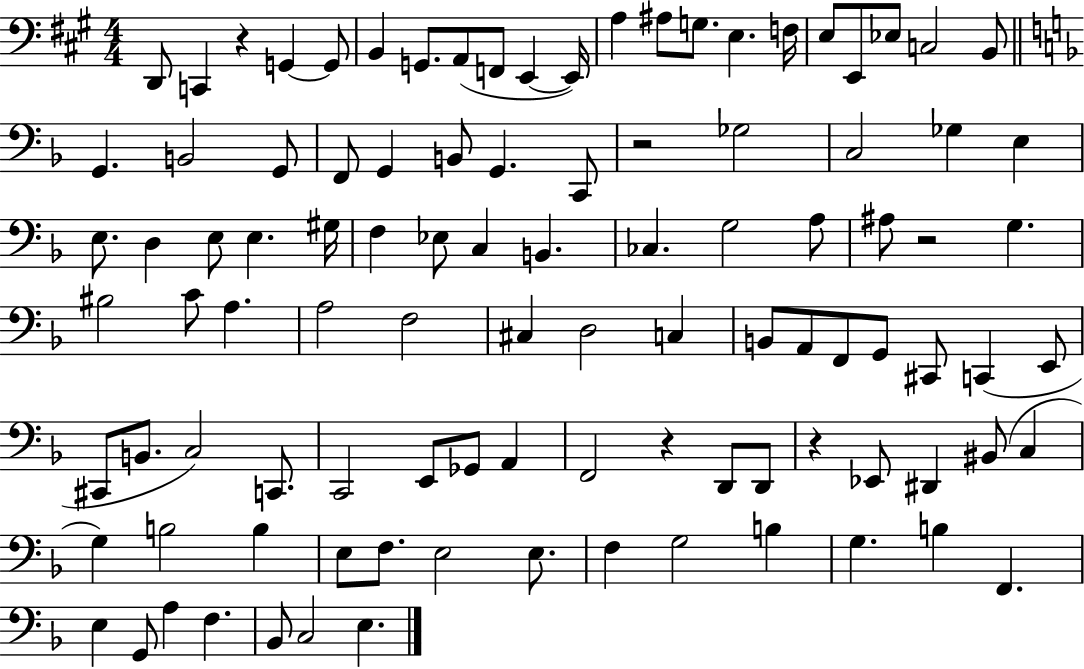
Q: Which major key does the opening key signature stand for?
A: A major